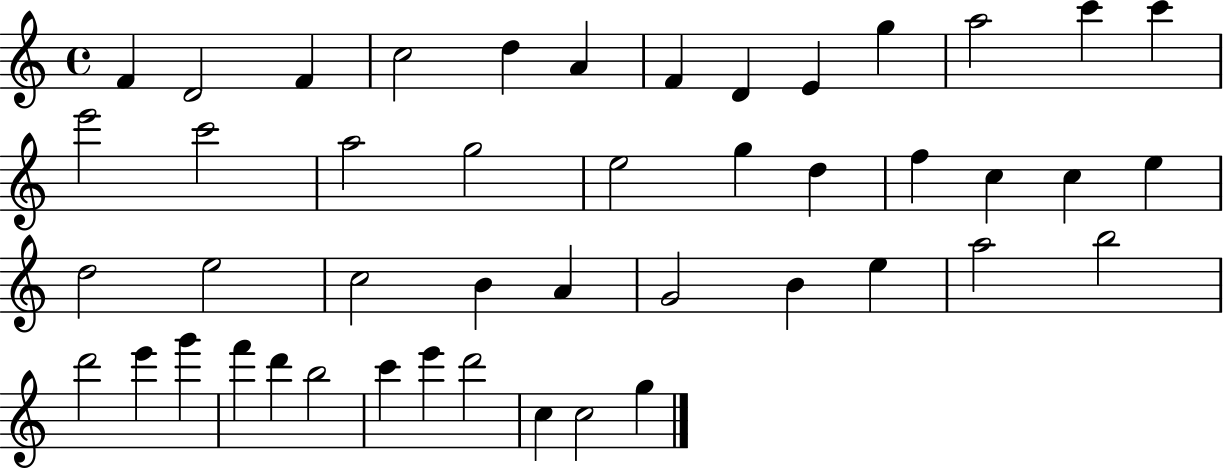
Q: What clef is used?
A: treble